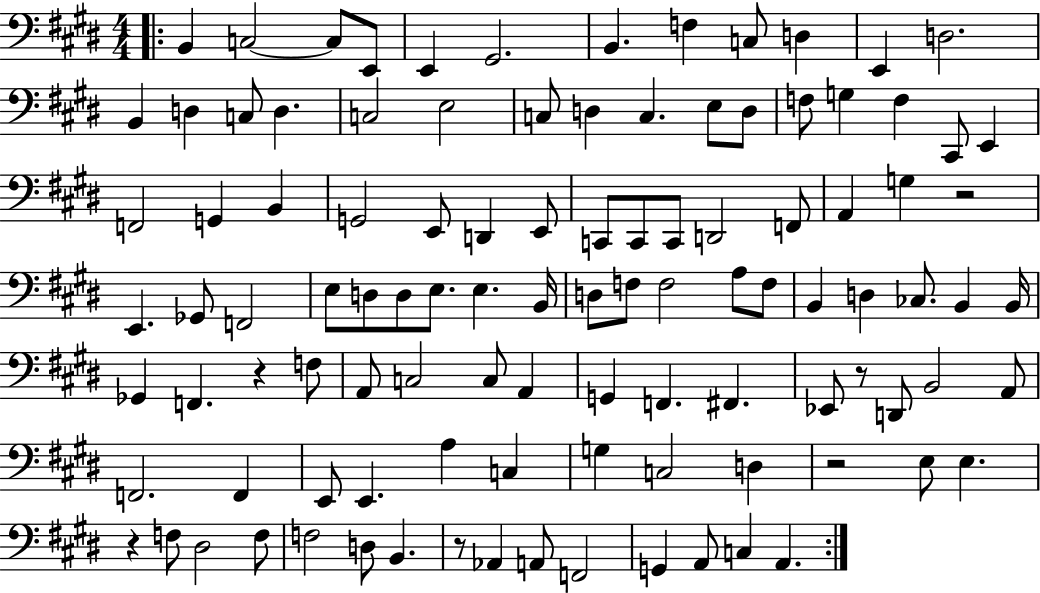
{
  \clef bass
  \numericTimeSignature
  \time 4/4
  \key e \major
  \repeat volta 2 { \bar ".|:" b,4 c2~ c8 e,8 | e,4 gis,2. | b,4. f4 c8 d4 | e,4 d2. | \break b,4 d4 c8 d4. | c2 e2 | c8 d4 c4. e8 d8 | f8 g4 f4 cis,8 e,4 | \break f,2 g,4 b,4 | g,2 e,8 d,4 e,8 | c,8 c,8 c,8 d,2 f,8 | a,4 g4 r2 | \break e,4. ges,8 f,2 | e8 d8 d8 e8. e4. b,16 | d8 f8 f2 a8 f8 | b,4 d4 ces8. b,4 b,16 | \break ges,4 f,4. r4 f8 | a,8 c2 c8 a,4 | g,4 f,4. fis,4. | ees,8 r8 d,8 b,2 a,8 | \break f,2. f,4 | e,8 e,4. a4 c4 | g4 c2 d4 | r2 e8 e4. | \break r4 f8 dis2 f8 | f2 d8 b,4. | r8 aes,4 a,8 f,2 | g,4 a,8 c4 a,4. | \break }
}